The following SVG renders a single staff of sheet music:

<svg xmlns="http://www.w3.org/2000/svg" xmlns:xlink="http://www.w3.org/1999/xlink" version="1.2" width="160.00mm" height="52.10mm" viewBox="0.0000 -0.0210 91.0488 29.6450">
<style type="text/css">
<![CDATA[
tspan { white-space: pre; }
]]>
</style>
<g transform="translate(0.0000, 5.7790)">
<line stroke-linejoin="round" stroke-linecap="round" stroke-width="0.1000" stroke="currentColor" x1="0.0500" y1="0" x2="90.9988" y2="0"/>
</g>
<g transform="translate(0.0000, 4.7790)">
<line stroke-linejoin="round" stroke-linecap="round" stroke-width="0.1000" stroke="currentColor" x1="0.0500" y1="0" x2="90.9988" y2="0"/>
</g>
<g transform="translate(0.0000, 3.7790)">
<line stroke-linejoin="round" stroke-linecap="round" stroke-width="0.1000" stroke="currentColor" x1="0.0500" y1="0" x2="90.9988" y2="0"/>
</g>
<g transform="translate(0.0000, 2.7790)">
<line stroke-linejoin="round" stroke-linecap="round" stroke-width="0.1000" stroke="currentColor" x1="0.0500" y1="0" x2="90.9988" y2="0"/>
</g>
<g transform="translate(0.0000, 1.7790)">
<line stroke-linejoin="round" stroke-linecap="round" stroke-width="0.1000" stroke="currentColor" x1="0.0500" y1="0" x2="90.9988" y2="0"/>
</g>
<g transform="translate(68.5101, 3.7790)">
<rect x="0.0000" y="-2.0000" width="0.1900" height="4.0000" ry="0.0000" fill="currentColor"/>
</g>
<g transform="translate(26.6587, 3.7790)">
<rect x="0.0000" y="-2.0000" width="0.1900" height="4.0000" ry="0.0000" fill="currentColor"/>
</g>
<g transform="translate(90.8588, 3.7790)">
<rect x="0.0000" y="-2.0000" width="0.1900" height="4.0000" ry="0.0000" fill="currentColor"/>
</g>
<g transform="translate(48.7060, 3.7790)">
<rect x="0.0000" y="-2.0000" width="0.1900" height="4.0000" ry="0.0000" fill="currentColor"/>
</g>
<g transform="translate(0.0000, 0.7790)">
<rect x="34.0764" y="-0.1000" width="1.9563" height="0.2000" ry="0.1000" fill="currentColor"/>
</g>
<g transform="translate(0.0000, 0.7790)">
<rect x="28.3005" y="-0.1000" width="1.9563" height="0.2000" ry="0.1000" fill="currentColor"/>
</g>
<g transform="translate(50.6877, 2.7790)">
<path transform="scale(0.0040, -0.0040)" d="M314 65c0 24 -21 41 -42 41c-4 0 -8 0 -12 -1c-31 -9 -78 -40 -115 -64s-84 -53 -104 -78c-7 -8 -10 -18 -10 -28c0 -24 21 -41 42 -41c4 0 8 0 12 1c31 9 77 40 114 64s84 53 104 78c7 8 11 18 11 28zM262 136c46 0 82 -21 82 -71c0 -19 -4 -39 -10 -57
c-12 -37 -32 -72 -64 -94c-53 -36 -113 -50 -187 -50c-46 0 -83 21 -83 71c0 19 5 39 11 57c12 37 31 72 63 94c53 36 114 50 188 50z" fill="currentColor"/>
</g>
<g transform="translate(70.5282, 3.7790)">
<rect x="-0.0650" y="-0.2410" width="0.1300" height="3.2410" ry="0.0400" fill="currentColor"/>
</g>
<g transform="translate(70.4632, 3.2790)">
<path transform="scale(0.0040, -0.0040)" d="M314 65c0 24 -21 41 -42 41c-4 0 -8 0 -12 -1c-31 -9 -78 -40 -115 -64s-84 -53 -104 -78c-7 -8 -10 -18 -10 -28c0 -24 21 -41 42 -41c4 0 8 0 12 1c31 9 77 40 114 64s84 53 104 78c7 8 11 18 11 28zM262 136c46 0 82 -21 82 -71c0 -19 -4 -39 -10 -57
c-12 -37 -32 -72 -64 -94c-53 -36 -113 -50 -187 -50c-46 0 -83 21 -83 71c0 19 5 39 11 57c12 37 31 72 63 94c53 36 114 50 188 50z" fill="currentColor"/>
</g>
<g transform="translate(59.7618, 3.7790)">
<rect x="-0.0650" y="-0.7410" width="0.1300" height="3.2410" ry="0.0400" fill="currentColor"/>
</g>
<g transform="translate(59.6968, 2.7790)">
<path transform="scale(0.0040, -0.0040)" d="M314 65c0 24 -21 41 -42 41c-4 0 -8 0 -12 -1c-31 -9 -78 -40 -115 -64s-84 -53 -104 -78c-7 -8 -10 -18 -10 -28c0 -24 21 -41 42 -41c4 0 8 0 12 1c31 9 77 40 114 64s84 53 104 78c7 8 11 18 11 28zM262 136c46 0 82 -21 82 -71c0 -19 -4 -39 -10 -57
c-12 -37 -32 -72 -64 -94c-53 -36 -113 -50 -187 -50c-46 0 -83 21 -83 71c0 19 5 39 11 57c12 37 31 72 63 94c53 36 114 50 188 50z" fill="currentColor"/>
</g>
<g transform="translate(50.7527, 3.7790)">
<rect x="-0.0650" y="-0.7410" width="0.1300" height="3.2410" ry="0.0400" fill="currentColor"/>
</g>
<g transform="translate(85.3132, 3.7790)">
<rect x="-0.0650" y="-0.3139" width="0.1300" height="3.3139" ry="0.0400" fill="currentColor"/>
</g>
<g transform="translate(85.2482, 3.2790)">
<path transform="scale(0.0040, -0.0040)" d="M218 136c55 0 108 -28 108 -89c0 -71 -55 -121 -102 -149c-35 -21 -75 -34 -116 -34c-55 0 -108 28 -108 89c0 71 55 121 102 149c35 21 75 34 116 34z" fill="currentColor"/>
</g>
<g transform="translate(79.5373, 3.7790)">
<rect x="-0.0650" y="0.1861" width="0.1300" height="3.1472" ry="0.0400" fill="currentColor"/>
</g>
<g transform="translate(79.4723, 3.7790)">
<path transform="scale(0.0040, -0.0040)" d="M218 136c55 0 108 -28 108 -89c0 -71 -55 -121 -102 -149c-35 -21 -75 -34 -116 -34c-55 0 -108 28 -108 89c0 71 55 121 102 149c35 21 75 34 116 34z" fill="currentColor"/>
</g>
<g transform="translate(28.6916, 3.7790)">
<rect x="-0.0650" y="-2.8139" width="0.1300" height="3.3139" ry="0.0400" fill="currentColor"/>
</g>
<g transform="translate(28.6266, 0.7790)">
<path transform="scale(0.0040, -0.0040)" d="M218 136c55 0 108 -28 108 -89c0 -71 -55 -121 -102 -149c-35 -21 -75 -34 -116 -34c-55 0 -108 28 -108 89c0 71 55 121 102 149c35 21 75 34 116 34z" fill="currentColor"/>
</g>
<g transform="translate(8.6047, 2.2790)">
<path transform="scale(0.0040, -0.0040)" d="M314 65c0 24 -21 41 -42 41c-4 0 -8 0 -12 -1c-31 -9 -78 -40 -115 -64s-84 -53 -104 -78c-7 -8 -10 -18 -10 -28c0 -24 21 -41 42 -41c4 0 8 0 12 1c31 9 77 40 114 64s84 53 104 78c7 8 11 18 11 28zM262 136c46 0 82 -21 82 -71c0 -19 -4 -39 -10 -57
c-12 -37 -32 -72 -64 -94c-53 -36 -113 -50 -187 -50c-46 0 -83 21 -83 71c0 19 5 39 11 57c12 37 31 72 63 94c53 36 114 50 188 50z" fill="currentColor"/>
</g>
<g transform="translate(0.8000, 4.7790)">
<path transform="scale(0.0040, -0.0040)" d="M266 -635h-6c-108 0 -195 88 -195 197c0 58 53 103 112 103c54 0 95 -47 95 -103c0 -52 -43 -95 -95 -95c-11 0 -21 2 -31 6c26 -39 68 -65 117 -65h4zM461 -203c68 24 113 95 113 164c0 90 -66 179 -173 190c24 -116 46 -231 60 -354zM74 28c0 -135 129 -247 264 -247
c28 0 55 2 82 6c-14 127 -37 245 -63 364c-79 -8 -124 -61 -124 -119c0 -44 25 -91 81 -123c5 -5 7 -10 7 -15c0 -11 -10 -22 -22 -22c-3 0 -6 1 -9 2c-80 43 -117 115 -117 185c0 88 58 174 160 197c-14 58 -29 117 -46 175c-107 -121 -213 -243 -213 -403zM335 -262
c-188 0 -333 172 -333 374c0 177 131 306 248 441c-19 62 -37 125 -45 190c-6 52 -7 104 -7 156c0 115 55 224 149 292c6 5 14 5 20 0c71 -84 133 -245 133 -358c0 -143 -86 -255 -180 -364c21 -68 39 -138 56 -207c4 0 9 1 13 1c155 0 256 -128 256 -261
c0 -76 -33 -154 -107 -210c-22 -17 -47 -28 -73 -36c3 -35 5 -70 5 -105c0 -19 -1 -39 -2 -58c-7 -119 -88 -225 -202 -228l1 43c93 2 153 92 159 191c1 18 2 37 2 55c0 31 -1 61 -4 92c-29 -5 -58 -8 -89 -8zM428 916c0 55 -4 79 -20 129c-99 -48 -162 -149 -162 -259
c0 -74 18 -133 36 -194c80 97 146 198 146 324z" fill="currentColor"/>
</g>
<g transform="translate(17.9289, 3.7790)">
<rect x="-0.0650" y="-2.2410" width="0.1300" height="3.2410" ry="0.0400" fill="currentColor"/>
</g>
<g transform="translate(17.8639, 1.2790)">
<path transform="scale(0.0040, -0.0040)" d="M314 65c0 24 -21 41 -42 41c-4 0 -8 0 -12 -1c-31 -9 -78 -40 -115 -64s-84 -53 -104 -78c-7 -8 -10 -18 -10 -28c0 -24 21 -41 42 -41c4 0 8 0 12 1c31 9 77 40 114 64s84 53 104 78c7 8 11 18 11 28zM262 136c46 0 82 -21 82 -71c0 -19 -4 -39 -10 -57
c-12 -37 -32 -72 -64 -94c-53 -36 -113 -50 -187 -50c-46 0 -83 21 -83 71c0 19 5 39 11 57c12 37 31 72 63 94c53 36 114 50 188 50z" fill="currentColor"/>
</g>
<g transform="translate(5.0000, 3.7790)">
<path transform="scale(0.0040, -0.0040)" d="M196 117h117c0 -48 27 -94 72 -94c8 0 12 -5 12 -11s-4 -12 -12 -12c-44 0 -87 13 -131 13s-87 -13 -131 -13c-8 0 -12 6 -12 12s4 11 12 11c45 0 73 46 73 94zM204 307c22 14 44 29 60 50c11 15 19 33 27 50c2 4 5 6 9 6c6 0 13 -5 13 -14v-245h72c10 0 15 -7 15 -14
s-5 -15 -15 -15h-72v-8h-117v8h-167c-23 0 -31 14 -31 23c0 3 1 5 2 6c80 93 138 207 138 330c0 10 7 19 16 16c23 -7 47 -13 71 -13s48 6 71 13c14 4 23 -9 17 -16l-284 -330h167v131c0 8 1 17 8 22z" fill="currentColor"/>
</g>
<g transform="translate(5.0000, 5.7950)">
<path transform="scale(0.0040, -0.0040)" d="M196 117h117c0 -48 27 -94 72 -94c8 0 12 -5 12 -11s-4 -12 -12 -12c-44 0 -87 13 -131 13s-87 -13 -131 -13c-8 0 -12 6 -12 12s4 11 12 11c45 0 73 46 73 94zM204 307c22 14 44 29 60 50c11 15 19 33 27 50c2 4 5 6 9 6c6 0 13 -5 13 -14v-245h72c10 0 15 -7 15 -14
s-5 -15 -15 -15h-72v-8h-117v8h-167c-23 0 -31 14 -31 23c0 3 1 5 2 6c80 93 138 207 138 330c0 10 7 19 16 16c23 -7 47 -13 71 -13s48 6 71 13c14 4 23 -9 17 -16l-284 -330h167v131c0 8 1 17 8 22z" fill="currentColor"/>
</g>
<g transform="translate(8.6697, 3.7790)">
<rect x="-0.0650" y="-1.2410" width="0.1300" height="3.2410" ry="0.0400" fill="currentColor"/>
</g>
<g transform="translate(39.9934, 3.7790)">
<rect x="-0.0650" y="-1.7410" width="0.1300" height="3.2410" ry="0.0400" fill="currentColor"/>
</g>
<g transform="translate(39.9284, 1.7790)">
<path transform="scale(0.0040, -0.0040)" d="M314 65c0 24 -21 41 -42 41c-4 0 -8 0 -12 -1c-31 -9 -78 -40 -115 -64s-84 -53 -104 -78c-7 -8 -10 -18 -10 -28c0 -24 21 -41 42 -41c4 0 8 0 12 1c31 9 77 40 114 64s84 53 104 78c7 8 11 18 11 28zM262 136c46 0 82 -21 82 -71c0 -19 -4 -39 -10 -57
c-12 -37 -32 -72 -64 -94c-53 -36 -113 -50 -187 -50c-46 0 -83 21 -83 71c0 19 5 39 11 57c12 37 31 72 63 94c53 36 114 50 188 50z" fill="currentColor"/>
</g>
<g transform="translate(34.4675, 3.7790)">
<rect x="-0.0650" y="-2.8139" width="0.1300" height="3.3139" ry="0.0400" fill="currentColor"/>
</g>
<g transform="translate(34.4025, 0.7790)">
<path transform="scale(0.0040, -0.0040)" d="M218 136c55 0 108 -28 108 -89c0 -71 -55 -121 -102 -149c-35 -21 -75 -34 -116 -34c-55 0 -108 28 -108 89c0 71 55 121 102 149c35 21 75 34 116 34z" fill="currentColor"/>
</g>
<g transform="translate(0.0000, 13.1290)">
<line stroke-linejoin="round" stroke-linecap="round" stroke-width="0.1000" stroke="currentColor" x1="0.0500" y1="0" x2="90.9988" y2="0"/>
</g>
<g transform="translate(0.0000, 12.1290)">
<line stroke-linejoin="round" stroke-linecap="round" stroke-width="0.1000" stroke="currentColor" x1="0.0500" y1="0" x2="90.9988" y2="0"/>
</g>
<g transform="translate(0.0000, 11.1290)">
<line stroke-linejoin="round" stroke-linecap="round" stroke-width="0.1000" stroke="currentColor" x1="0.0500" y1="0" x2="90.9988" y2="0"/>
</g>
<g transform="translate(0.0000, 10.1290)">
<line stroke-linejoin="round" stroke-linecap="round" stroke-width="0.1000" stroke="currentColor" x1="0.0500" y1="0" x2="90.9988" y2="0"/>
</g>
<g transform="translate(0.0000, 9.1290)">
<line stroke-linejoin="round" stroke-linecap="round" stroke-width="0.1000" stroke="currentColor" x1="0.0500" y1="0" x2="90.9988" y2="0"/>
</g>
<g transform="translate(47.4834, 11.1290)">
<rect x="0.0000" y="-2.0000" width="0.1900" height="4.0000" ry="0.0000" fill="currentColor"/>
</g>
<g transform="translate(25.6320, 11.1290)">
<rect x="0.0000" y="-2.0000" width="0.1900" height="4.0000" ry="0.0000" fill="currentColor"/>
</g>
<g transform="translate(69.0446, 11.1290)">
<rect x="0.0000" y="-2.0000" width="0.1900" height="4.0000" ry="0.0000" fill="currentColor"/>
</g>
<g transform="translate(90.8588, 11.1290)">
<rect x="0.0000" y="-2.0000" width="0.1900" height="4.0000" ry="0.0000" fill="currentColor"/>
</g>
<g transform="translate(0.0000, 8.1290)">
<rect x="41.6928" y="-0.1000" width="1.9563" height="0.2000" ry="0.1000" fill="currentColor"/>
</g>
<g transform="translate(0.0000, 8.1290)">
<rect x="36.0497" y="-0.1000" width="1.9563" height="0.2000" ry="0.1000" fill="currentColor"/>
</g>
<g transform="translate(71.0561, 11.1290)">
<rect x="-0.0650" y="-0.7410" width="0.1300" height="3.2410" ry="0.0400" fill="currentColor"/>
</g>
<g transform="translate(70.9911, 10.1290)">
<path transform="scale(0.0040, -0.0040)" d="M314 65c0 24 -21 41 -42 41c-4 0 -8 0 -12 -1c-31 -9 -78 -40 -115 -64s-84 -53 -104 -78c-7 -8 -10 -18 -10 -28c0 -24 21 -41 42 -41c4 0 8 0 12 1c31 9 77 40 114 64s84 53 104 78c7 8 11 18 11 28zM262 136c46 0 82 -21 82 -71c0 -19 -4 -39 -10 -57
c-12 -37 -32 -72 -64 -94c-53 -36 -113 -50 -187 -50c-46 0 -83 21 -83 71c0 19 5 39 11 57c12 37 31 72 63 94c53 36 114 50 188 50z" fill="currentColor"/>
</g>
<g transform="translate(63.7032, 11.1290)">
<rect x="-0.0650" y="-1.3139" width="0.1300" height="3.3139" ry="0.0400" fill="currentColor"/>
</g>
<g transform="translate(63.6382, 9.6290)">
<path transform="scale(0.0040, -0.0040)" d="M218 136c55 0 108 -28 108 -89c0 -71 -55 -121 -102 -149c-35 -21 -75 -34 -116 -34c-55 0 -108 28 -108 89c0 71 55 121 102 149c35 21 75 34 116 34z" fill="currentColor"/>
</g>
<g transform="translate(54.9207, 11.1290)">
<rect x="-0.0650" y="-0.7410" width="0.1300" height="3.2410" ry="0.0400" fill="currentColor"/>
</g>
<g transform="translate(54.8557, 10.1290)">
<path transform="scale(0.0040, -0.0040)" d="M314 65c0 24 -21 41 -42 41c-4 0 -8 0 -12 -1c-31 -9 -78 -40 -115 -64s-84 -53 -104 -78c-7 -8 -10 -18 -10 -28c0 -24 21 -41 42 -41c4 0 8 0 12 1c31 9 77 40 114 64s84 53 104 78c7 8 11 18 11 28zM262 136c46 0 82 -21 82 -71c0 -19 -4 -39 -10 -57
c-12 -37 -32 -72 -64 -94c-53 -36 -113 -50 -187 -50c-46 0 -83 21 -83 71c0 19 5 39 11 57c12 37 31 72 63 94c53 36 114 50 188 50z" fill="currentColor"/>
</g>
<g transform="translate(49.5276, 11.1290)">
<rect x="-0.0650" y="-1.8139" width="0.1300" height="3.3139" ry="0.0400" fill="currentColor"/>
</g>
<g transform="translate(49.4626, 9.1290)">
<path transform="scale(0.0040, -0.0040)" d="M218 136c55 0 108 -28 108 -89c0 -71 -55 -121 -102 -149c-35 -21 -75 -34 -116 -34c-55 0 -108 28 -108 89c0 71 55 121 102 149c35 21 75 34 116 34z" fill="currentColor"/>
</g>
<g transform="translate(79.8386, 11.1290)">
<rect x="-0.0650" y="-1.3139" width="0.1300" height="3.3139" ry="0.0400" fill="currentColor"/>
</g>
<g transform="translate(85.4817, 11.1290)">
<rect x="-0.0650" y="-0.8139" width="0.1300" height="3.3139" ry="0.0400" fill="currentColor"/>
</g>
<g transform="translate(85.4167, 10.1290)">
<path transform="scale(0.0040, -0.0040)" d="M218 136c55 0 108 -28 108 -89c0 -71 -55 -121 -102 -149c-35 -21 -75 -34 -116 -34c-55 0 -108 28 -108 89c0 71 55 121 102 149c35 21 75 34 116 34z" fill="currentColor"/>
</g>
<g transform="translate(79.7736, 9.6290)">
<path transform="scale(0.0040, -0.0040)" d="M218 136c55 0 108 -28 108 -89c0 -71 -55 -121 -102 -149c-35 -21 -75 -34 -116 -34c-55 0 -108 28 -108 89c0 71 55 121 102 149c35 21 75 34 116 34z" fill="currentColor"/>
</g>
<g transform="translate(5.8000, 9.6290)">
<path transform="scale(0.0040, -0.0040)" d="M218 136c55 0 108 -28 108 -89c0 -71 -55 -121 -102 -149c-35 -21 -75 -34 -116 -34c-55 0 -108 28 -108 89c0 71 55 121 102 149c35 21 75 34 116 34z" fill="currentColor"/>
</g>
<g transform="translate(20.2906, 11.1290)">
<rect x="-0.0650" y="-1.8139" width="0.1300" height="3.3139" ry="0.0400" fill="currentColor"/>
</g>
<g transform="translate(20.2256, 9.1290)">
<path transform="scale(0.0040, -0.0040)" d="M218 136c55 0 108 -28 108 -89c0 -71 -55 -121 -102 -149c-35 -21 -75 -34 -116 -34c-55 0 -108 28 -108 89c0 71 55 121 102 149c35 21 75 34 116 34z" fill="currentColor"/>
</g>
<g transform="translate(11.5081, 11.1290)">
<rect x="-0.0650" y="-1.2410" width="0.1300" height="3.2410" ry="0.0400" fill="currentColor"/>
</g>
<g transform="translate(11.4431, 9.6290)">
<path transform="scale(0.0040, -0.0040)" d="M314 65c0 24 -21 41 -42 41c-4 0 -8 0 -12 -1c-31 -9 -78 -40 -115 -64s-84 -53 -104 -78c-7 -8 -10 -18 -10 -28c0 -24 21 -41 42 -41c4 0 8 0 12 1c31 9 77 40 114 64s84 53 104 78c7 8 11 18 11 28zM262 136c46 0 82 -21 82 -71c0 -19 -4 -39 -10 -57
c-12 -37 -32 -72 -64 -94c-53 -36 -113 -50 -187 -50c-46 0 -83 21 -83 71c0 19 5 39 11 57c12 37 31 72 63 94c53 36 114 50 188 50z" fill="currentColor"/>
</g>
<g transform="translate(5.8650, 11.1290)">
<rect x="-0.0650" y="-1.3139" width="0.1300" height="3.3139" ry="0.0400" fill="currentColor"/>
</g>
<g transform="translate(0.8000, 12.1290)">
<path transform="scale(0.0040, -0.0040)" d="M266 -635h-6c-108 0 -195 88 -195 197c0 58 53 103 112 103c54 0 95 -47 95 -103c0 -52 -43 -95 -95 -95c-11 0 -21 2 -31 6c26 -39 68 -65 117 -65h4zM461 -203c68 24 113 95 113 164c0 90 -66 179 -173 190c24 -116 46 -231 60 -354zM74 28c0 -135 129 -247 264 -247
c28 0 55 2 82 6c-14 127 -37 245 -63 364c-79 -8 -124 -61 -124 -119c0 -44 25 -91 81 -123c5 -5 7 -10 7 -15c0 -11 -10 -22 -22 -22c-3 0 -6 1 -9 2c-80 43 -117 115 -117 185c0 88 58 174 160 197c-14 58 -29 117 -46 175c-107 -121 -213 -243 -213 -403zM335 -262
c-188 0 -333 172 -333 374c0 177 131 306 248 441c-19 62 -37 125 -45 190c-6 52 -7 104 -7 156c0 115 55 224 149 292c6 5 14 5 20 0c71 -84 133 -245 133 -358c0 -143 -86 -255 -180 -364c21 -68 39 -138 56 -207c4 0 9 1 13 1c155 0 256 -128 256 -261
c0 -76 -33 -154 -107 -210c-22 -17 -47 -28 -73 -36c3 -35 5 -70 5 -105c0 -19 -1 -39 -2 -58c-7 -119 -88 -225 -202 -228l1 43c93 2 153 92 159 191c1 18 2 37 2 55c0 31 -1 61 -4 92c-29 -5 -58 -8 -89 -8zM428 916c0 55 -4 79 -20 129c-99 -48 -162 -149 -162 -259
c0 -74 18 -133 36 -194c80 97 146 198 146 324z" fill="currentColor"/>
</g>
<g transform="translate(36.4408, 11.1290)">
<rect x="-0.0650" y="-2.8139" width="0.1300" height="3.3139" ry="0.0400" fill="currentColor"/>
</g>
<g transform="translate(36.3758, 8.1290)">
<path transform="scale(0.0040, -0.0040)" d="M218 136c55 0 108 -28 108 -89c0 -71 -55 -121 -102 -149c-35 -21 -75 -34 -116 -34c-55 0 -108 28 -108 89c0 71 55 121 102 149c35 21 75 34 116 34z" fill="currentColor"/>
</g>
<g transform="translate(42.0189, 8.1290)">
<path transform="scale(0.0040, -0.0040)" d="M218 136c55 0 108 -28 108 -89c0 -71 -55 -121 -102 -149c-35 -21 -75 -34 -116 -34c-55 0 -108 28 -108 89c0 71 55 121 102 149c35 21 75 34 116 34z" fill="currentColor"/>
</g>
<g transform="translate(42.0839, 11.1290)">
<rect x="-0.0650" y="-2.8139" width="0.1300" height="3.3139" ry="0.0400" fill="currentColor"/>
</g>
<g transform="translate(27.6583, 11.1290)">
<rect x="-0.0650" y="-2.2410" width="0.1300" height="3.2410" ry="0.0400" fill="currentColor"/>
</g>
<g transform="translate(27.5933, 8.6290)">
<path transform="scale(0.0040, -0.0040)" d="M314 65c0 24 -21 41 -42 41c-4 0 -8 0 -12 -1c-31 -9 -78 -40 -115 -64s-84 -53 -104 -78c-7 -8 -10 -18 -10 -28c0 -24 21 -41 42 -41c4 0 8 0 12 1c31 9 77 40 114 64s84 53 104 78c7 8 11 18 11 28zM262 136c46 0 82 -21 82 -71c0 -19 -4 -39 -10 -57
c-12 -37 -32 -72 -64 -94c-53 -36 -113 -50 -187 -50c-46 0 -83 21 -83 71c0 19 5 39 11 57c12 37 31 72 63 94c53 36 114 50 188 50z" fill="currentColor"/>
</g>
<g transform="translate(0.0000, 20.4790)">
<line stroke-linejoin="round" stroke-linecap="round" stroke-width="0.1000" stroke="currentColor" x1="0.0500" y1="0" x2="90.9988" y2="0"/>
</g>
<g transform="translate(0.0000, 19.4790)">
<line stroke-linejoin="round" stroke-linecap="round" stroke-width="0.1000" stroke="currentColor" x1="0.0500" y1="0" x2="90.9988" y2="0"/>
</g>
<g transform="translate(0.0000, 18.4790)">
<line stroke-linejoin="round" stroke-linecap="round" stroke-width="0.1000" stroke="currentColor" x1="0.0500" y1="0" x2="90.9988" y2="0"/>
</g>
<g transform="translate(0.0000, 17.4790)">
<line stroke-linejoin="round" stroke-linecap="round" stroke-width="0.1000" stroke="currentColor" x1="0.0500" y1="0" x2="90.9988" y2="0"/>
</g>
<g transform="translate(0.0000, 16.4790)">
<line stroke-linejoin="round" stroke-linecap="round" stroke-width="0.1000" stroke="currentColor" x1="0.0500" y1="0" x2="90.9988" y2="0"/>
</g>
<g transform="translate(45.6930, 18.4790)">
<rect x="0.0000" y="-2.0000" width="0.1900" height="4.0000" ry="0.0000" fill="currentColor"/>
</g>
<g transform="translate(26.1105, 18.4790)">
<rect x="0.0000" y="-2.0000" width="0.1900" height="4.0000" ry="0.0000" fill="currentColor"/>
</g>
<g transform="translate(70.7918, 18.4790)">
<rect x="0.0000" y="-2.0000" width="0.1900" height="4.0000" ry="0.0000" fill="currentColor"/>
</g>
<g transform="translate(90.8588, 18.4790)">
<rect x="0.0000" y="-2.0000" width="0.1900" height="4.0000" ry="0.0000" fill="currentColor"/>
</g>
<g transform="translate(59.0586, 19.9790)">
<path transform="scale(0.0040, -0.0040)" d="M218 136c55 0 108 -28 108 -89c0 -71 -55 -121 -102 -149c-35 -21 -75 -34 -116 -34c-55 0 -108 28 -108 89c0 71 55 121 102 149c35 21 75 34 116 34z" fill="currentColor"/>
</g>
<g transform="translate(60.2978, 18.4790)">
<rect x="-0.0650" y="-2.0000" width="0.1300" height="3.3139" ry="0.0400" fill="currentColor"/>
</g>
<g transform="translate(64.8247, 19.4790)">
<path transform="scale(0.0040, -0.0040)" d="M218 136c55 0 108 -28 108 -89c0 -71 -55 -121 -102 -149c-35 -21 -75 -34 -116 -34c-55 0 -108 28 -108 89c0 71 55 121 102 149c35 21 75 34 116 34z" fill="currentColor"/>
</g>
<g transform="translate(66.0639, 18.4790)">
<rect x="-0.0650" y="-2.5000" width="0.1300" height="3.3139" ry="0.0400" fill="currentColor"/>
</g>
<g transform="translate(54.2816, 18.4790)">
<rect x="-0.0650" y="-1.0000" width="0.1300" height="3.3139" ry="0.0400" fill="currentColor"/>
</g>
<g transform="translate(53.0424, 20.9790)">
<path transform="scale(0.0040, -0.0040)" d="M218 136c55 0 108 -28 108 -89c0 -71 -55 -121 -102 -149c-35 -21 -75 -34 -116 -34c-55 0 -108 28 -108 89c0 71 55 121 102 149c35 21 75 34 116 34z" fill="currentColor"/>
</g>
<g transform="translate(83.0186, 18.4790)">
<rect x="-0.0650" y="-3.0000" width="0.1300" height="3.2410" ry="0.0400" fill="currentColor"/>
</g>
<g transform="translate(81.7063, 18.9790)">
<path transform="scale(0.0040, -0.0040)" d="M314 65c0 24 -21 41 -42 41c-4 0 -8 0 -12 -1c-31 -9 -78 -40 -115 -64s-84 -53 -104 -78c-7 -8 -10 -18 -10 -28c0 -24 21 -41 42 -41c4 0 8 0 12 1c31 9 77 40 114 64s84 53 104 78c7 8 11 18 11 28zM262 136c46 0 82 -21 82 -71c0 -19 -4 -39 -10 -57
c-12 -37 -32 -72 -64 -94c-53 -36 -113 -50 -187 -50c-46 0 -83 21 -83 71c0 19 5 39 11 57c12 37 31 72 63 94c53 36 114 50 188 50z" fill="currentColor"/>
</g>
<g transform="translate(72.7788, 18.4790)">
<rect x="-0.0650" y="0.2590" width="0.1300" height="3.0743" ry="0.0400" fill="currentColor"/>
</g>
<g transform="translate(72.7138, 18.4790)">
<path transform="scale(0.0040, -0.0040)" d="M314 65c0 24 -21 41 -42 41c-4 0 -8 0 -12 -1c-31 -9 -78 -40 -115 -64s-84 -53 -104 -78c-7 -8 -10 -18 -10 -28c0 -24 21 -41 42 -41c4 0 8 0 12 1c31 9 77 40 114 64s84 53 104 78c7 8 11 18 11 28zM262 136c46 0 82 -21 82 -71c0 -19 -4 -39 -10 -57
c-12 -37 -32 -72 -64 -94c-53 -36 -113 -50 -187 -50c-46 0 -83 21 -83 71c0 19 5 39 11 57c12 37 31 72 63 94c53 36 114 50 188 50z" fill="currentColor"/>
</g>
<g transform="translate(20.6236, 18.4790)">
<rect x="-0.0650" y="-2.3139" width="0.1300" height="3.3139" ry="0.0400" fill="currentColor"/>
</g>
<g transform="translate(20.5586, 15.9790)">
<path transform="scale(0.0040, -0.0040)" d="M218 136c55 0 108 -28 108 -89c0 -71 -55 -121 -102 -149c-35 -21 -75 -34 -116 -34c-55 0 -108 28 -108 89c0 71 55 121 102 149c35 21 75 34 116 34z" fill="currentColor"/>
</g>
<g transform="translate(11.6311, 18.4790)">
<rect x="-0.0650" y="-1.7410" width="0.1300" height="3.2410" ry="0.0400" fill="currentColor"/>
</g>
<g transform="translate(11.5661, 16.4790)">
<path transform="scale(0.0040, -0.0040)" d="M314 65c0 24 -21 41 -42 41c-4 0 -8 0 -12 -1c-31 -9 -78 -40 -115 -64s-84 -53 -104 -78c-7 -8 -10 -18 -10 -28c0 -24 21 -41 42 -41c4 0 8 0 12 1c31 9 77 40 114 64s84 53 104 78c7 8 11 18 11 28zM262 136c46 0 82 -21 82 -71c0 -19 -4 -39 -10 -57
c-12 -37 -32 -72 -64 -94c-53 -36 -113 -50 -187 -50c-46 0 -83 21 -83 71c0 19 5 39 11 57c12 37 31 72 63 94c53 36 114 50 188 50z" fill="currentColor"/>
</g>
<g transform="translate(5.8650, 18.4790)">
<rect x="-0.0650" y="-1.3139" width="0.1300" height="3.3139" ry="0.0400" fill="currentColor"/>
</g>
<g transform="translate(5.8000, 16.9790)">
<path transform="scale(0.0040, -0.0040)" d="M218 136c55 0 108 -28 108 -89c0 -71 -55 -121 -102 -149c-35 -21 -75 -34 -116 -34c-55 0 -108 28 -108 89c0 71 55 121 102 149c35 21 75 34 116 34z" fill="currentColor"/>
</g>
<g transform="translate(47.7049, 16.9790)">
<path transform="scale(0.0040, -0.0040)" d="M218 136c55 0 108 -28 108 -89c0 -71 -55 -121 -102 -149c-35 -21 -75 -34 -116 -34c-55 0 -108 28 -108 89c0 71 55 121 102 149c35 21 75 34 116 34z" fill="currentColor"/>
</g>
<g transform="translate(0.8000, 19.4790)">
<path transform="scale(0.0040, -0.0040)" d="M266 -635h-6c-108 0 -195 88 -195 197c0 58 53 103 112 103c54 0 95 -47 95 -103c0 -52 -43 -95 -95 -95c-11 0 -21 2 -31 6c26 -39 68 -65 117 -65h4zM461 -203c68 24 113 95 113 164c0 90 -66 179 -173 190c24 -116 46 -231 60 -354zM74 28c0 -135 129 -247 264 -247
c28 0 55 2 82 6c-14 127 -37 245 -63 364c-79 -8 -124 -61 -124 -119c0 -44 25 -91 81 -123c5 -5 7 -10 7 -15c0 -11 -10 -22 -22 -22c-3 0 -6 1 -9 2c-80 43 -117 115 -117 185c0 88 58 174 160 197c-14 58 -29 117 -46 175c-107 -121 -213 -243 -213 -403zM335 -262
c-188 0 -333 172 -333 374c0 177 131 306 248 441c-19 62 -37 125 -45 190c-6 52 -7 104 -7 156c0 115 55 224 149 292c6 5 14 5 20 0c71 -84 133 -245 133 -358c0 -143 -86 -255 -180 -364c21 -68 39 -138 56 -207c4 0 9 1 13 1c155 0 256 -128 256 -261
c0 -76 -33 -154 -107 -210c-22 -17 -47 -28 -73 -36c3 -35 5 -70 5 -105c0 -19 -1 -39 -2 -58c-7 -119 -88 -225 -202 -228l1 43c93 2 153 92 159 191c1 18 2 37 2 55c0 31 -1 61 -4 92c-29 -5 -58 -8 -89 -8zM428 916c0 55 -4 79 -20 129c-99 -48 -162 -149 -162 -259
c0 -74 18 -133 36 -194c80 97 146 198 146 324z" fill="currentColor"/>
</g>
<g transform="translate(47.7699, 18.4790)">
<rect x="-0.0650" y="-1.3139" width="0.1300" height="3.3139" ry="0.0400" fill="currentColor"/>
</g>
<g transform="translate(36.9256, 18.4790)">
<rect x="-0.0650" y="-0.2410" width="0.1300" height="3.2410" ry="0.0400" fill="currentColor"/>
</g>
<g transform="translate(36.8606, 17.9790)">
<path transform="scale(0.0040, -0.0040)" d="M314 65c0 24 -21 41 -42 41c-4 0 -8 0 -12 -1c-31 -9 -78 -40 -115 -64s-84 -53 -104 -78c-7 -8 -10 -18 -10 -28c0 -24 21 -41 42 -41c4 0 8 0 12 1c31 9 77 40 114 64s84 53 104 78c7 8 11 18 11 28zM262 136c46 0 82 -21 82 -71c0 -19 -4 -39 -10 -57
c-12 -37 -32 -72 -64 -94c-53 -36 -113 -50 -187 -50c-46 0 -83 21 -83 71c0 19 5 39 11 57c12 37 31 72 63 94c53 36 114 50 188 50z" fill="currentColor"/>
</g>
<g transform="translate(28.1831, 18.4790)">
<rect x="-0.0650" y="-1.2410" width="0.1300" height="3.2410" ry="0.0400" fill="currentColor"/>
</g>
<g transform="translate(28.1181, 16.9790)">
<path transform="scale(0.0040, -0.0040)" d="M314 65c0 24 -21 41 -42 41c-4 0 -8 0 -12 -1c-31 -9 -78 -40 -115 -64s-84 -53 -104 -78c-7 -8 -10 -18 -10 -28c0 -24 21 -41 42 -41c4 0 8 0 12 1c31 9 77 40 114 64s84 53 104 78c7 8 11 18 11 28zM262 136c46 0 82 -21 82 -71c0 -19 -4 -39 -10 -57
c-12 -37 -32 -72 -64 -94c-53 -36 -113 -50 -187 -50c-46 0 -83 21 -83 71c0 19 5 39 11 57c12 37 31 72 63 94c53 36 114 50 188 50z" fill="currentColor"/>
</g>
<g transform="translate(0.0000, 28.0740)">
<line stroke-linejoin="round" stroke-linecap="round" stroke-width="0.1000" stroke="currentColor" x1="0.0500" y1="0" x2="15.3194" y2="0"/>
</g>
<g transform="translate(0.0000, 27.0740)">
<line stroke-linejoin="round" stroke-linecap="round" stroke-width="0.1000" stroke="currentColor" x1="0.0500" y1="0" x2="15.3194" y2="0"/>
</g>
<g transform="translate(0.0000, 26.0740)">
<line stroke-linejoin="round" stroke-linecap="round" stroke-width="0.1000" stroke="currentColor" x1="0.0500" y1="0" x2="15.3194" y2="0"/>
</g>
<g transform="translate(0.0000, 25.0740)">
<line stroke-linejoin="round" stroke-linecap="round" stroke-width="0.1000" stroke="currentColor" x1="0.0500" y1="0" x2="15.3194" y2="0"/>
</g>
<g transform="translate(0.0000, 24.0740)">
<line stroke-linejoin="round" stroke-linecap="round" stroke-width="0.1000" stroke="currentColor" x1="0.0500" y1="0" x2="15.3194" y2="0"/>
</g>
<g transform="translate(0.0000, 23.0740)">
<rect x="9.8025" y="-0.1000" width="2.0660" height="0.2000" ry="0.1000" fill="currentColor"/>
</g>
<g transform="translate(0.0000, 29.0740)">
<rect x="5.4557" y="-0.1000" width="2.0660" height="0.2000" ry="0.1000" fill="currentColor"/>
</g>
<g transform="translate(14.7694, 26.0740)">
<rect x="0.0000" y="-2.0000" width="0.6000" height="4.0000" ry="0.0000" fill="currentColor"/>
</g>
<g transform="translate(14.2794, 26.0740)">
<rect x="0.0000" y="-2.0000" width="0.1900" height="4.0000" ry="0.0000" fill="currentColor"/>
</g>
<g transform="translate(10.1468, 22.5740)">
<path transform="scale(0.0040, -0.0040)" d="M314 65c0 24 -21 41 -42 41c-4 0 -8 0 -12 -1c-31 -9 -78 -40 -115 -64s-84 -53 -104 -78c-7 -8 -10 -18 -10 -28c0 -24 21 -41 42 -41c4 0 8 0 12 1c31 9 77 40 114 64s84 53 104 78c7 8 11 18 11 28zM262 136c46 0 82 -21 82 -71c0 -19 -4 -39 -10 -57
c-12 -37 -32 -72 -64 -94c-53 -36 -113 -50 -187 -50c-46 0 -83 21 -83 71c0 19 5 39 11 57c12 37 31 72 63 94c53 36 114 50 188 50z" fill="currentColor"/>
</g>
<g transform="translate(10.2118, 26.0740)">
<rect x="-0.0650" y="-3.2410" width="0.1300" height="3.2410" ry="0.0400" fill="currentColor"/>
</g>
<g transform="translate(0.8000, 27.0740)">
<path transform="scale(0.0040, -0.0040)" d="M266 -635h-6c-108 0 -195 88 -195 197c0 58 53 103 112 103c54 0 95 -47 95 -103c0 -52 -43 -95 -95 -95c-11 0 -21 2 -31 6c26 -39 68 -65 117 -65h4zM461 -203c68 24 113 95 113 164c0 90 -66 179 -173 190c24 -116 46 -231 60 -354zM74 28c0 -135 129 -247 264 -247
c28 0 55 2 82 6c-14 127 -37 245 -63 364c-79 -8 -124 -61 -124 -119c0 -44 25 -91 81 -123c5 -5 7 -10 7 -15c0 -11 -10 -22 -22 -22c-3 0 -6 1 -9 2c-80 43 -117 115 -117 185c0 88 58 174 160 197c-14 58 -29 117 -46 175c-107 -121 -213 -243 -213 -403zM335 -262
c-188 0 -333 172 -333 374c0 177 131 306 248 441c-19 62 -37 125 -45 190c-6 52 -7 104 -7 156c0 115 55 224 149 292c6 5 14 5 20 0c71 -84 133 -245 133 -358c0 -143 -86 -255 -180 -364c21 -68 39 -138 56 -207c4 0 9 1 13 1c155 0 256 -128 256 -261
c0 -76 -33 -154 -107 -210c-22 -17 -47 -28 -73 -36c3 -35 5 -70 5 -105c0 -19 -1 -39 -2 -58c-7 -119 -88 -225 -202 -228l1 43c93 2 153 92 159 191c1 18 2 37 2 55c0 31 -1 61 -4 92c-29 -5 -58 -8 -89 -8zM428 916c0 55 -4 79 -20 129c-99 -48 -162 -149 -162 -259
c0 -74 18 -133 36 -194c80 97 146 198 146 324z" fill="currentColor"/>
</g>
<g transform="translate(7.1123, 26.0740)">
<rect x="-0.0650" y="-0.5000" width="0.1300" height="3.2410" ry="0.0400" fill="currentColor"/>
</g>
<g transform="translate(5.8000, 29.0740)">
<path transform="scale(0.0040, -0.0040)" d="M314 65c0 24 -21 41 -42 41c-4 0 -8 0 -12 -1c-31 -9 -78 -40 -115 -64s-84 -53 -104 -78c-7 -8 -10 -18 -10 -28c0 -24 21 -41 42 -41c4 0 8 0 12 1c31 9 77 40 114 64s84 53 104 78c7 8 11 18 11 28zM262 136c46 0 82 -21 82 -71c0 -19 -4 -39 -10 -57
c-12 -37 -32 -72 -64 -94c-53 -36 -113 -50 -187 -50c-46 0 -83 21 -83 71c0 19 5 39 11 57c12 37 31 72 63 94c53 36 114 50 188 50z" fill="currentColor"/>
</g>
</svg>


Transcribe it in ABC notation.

X:1
T:
M:4/4
L:1/8
K:C
e4 g4 | a2 a2 f4 | d4 d4 | c4 B2 c2 |
e2 e4 f2 | g4 a2 a2 | f2 d4 e2 | d4 e2 d2 |
e2 f4 g2 | e4 c4 | e2 D2 F2 G2 | B4 A4 |
C4 b4 |]